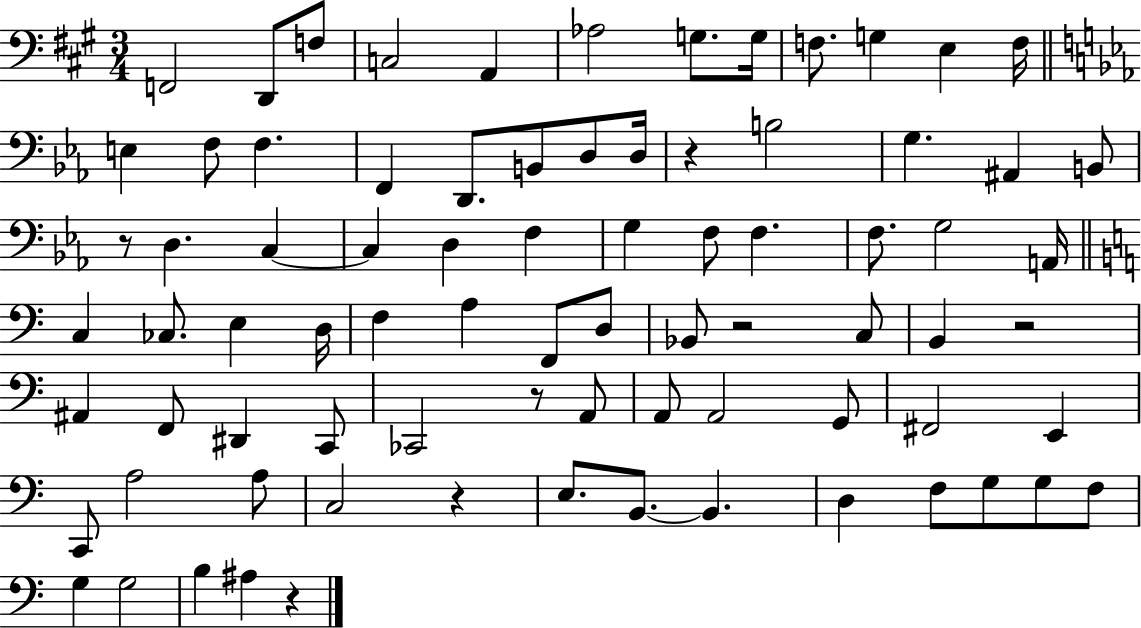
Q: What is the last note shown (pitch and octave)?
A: A#3